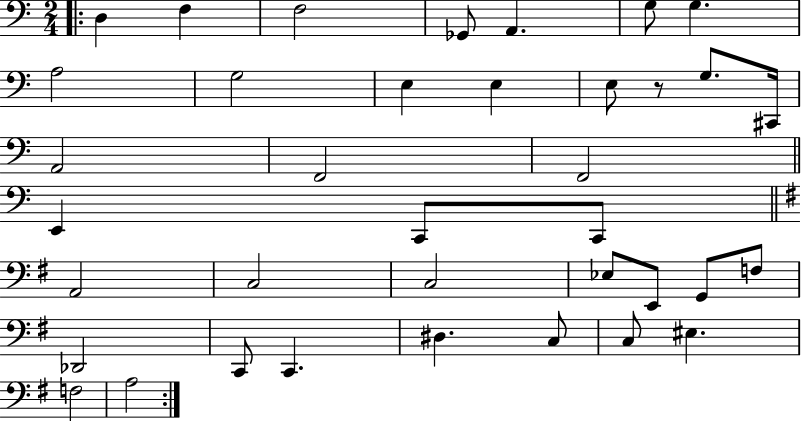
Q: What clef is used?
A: bass